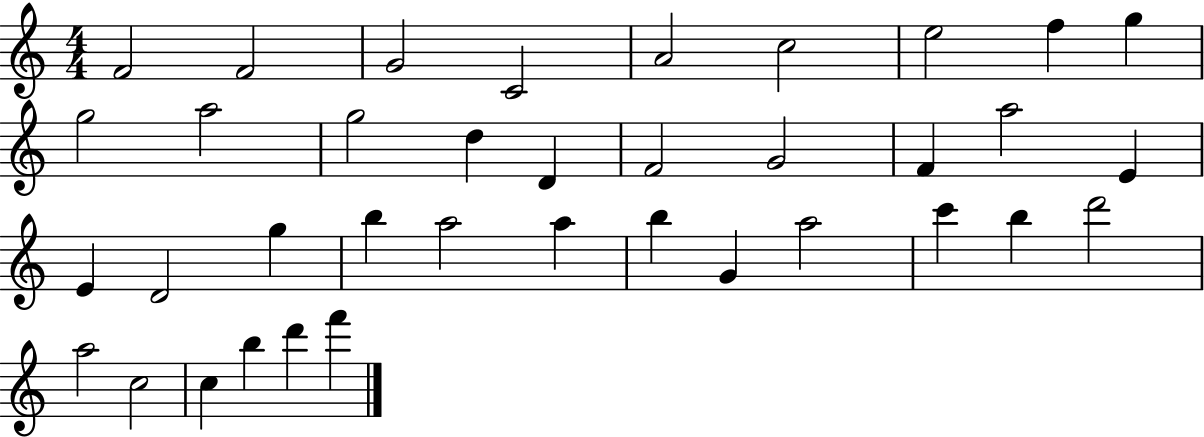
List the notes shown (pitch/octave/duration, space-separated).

F4/h F4/h G4/h C4/h A4/h C5/h E5/h F5/q G5/q G5/h A5/h G5/h D5/q D4/q F4/h G4/h F4/q A5/h E4/q E4/q D4/h G5/q B5/q A5/h A5/q B5/q G4/q A5/h C6/q B5/q D6/h A5/h C5/h C5/q B5/q D6/q F6/q